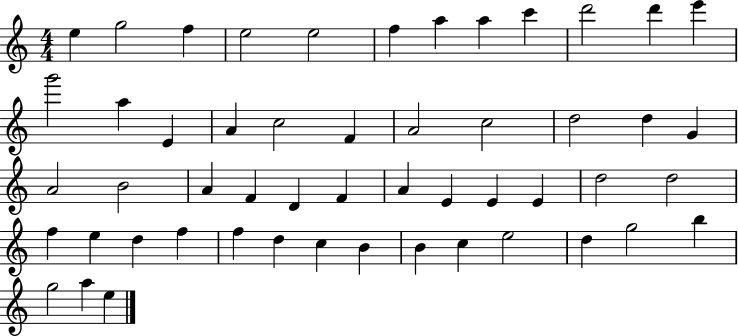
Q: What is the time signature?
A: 4/4